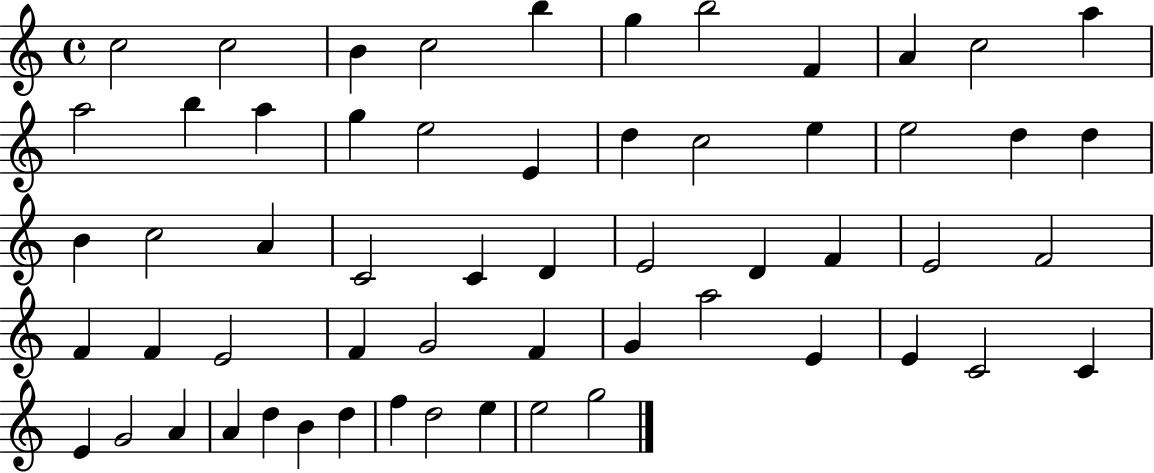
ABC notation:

X:1
T:
M:C
L:1/8
K:C
c4 c4 | B2 c4 b2 | g2 b4 F2 | A2 c4 a2 |
a4 b2 a2 | g2 e4 E2 | d2 c4 e2 | e4 d2 d2 |
B2 c4 A2 | C4 C2 D2 | E4 D2 F2 | E4 F4 |
F2 F2 E4 | F2 G4 F2 | G2 a4 E2 | E2 C4 C2 |
E2 G4 A2 | A2 d2 B2 d2 | f2 d4 e2 | e4 g4 |]